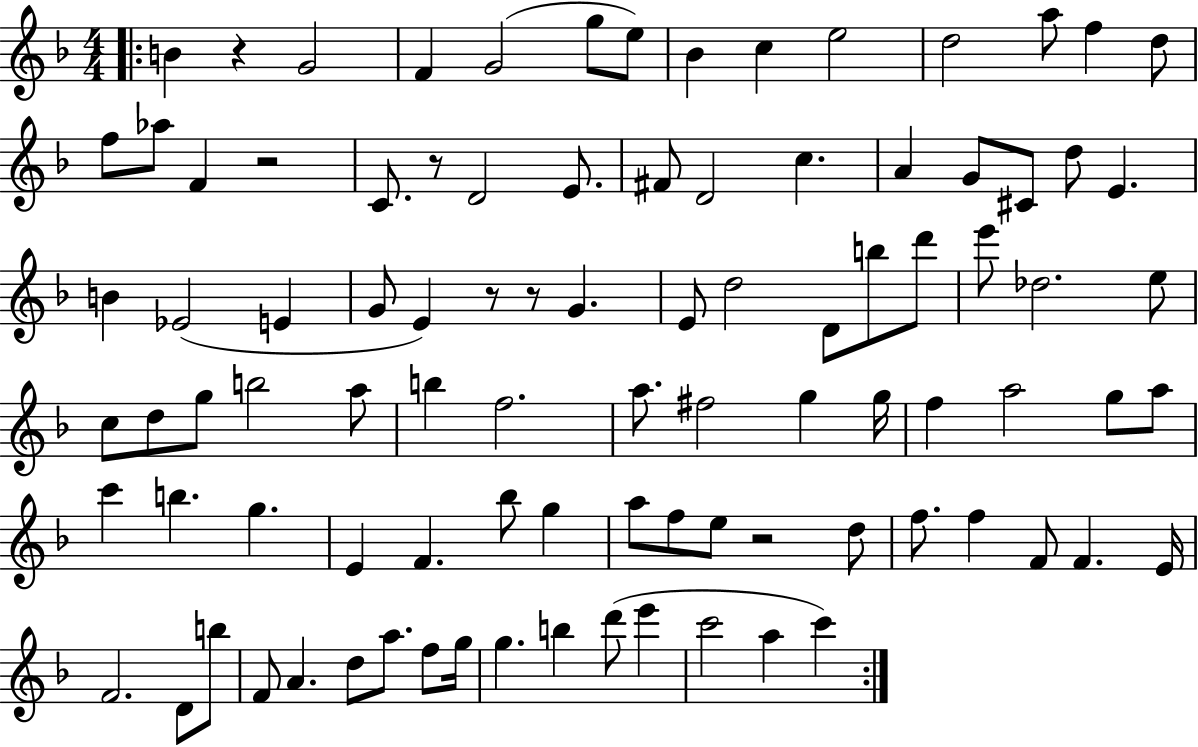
X:1
T:
M:4/4
L:1/8
K:F
|: =B2 z2 G4 | F2 (G4 g e) | B2 c2 e4 | d4 a f2 d |
f _a F2 z4 | C3/2 z D4 E3/2 | ^F D4 c3 | A2 G ^C d E3 |
=B2 (_E4 =E2 | G E2) z z G3 | E d4 D =b d' | e' _d6 e |
c d g =b4 a | =b2 f6 | a3/2 ^f4 g2 g/2 | f2 a4 g a |
c'2 =b3 g3 | E2 F3 b g2 | a f e z4 d | f3/2 f2 F F3 E/2 |
F6 D =b | F A3 d a3/2 f g/2 | g3 =b2 (d' e'2 | c'4 a2 c'2) :|